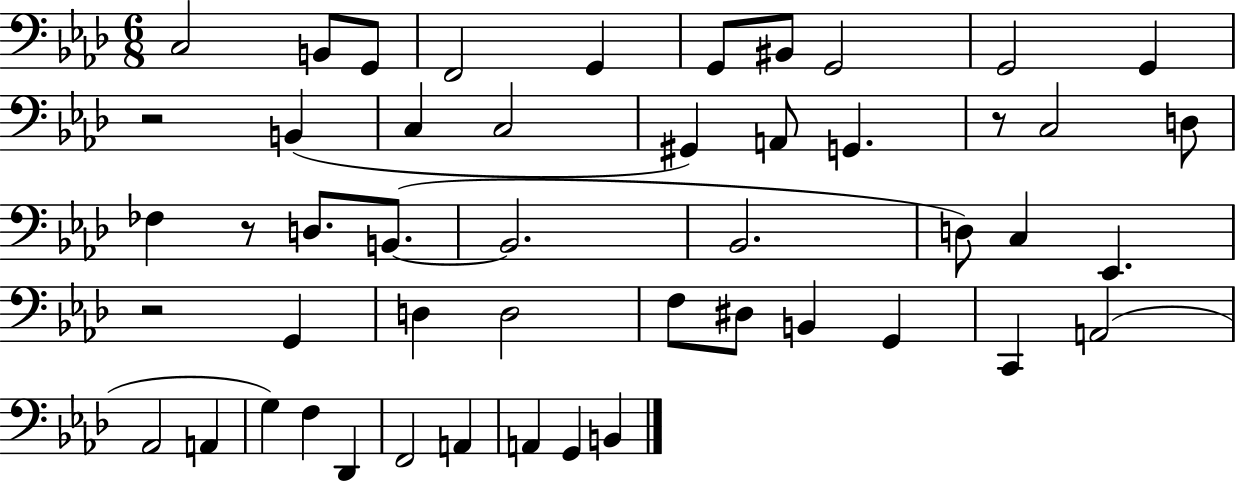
X:1
T:
M:6/8
L:1/8
K:Ab clef=bass
C,4 =B,, G,, | F,,4 G,,2 | G,, ^B,, G,,4 | G,,4 G,,2 |
z4 (=B,,2 | C,2 C,4 | ^G,,2) =A,, =G,,3 | z C,4 =D, |
_F,2 z =D,3/2 (=B,,3/2- | =B,,6 | B,,6 | =D,) C,2 E,,3 |
z4 G,,2 | =D,2 =D,4 | F, ^D, =B,,2 G,,2 | C,,2 (=A,,4 |
A,,4 =A,,2 | G,2) F,2 D,,2 | F,,4 =A,,2 | =A,,2 G,,2 =B,,2 |]